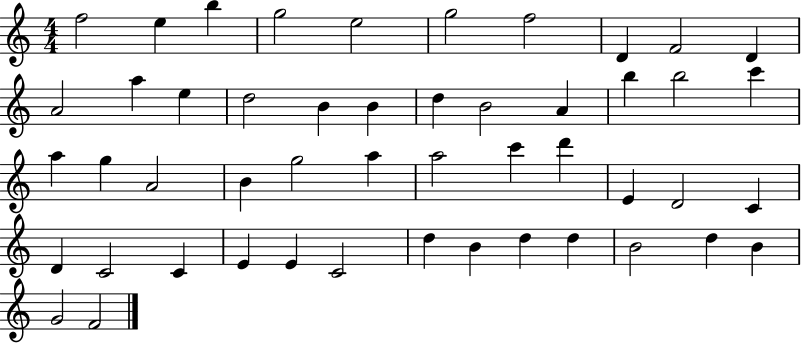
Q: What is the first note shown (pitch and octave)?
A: F5